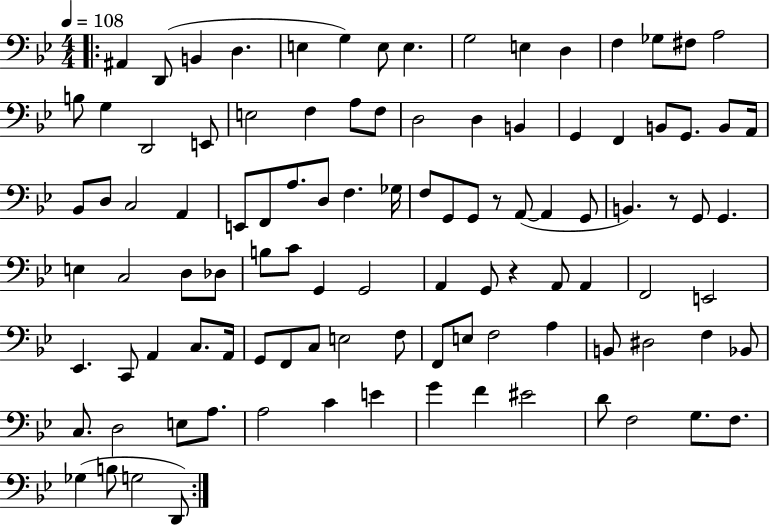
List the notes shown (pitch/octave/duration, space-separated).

A#2/q D2/e B2/q D3/q. E3/q G3/q E3/e E3/q. G3/h E3/q D3/q F3/q Gb3/e F#3/e A3/h B3/e G3/q D2/h E2/e E3/h F3/q A3/e F3/e D3/h D3/q B2/q G2/q F2/q B2/e G2/e. B2/e A2/s Bb2/e D3/e C3/h A2/q E2/e F2/e A3/e. D3/e F3/q. Gb3/s F3/e G2/e G2/e R/e A2/e A2/q G2/e B2/q. R/e G2/e G2/q. E3/q C3/h D3/e Db3/e B3/e C4/e G2/q G2/h A2/q G2/e R/q A2/e A2/q F2/h E2/h Eb2/q. C2/e A2/q C3/e. A2/s G2/e F2/e C3/e E3/h F3/e F2/e E3/e F3/h A3/q B2/e D#3/h F3/q Bb2/e C3/e. D3/h E3/e A3/e. A3/h C4/q E4/q G4/q F4/q E#4/h D4/e F3/h G3/e. F3/e. Gb3/q B3/e G3/h D2/e